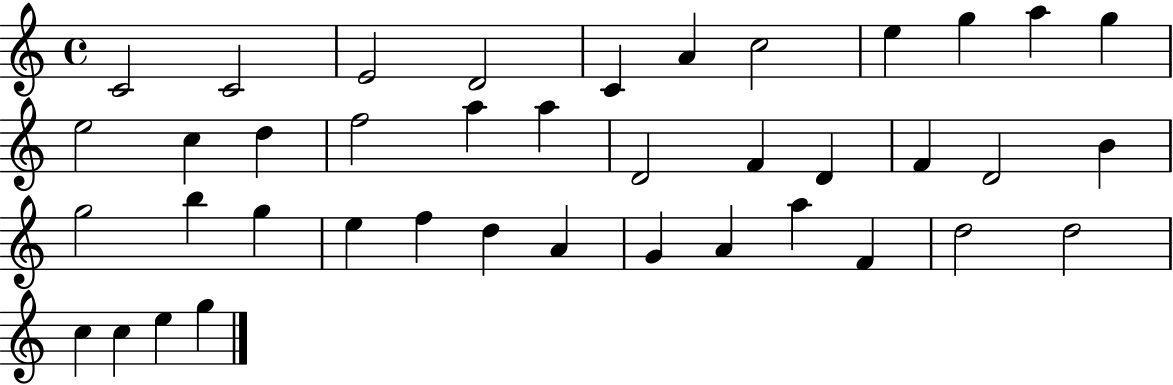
X:1
T:
M:C
L:1/8
K:C
C4 C4 | E4 D4 | C2 A2 c4 | e2 g2 a2 g2 |
e4 c2 d2 | f4 a2 a2 | D4 F2 D2 | F2 D4 B2 |
g4 b2 g2 | e2 f2 d2 A2 | G2 A2 a2 F2 | d4 d4 |
c2 c2 e2 g2 |]